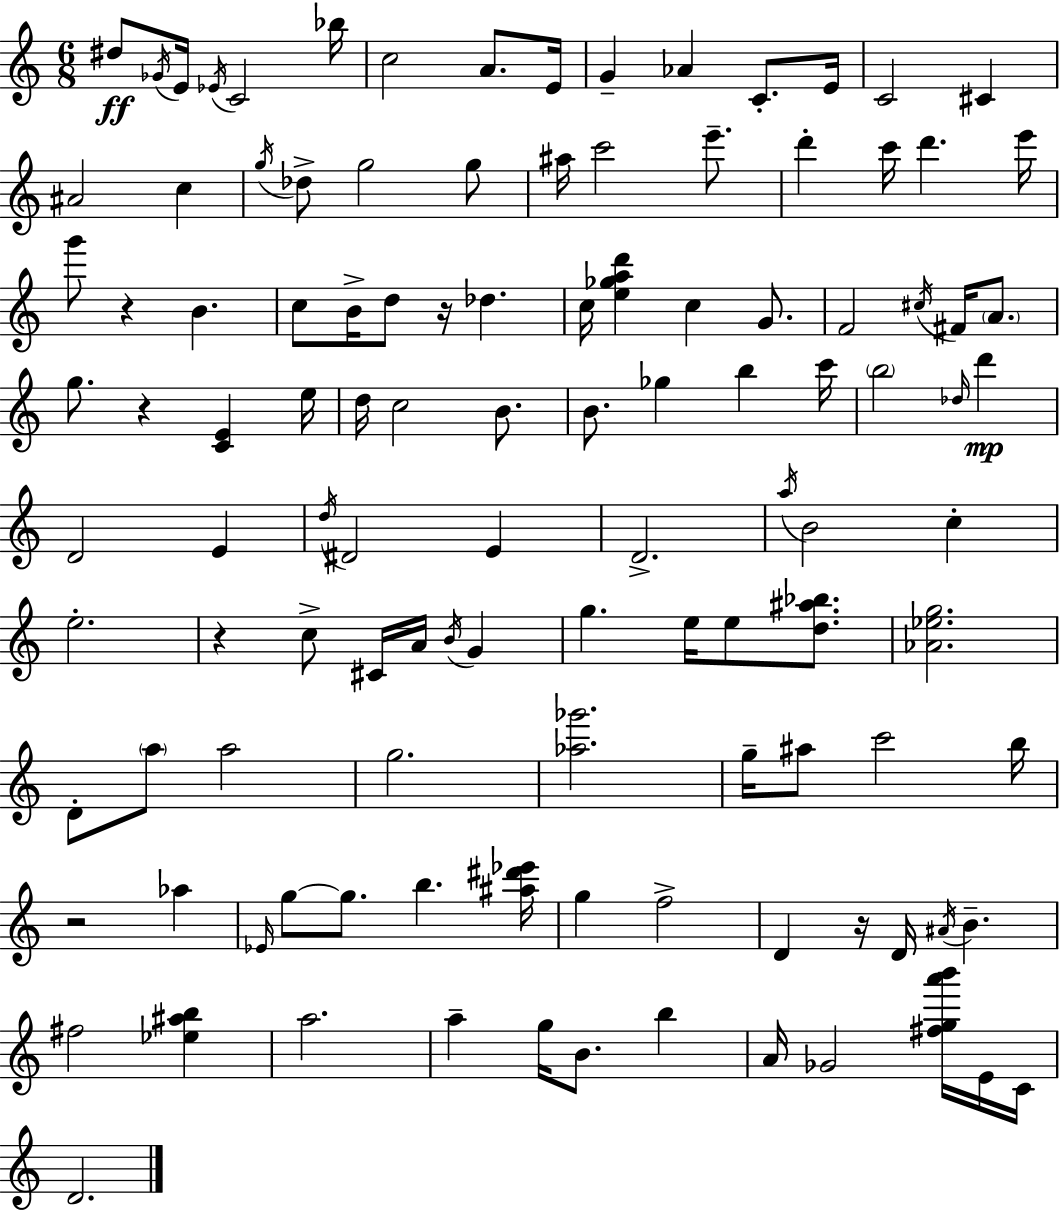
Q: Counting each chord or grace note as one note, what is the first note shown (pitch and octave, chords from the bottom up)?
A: D#5